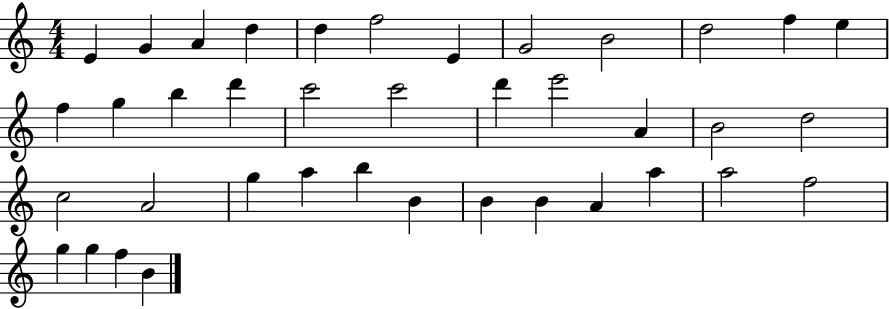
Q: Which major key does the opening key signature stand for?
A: C major